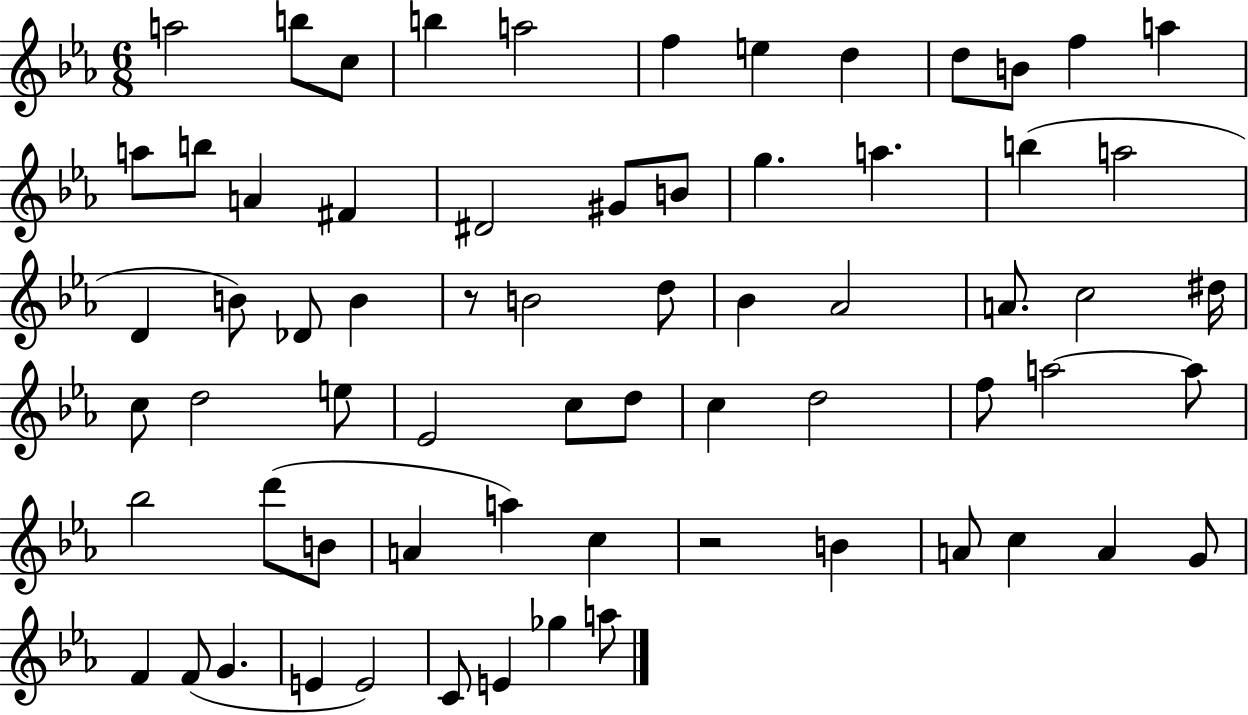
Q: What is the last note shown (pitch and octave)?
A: A5